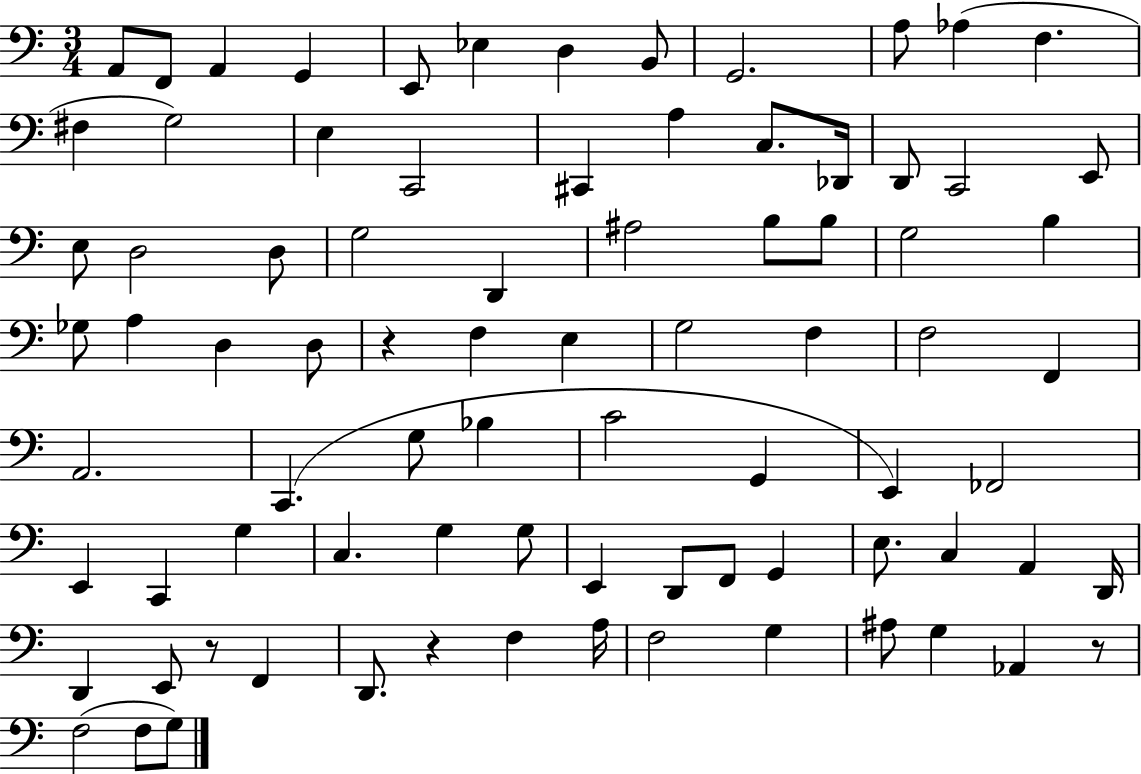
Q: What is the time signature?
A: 3/4